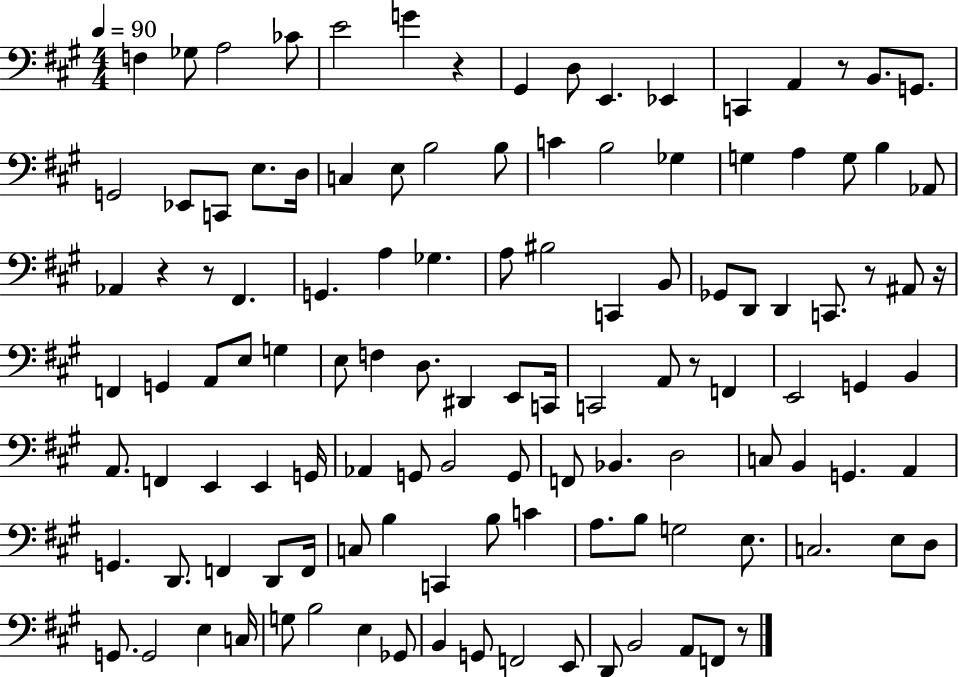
{
  \clef bass
  \numericTimeSignature
  \time 4/4
  \key a \major
  \tempo 4 = 90
  f4 ges8 a2 ces'8 | e'2 g'4 r4 | gis,4 d8 e,4. ees,4 | c,4 a,4 r8 b,8. g,8. | \break g,2 ees,8 c,8 e8. d16 | c4 e8 b2 b8 | c'4 b2 ges4 | g4 a4 g8 b4 aes,8 | \break aes,4 r4 r8 fis,4. | g,4. a4 ges4. | a8 bis2 c,4 b,8 | ges,8 d,8 d,4 c,8. r8 ais,8 r16 | \break f,4 g,4 a,8 e8 g4 | e8 f4 d8. dis,4 e,8 c,16 | c,2 a,8 r8 f,4 | e,2 g,4 b,4 | \break a,8. f,4 e,4 e,4 g,16 | aes,4 g,8 b,2 g,8 | f,8 bes,4. d2 | c8 b,4 g,4. a,4 | \break g,4. d,8. f,4 d,8 f,16 | c8 b4 c,4 b8 c'4 | a8. b8 g2 e8. | c2. e8 d8 | \break g,8. g,2 e4 c16 | g8 b2 e4 ges,8 | b,4 g,8 f,2 e,8 | d,8 b,2 a,8 f,8 r8 | \break \bar "|."
}